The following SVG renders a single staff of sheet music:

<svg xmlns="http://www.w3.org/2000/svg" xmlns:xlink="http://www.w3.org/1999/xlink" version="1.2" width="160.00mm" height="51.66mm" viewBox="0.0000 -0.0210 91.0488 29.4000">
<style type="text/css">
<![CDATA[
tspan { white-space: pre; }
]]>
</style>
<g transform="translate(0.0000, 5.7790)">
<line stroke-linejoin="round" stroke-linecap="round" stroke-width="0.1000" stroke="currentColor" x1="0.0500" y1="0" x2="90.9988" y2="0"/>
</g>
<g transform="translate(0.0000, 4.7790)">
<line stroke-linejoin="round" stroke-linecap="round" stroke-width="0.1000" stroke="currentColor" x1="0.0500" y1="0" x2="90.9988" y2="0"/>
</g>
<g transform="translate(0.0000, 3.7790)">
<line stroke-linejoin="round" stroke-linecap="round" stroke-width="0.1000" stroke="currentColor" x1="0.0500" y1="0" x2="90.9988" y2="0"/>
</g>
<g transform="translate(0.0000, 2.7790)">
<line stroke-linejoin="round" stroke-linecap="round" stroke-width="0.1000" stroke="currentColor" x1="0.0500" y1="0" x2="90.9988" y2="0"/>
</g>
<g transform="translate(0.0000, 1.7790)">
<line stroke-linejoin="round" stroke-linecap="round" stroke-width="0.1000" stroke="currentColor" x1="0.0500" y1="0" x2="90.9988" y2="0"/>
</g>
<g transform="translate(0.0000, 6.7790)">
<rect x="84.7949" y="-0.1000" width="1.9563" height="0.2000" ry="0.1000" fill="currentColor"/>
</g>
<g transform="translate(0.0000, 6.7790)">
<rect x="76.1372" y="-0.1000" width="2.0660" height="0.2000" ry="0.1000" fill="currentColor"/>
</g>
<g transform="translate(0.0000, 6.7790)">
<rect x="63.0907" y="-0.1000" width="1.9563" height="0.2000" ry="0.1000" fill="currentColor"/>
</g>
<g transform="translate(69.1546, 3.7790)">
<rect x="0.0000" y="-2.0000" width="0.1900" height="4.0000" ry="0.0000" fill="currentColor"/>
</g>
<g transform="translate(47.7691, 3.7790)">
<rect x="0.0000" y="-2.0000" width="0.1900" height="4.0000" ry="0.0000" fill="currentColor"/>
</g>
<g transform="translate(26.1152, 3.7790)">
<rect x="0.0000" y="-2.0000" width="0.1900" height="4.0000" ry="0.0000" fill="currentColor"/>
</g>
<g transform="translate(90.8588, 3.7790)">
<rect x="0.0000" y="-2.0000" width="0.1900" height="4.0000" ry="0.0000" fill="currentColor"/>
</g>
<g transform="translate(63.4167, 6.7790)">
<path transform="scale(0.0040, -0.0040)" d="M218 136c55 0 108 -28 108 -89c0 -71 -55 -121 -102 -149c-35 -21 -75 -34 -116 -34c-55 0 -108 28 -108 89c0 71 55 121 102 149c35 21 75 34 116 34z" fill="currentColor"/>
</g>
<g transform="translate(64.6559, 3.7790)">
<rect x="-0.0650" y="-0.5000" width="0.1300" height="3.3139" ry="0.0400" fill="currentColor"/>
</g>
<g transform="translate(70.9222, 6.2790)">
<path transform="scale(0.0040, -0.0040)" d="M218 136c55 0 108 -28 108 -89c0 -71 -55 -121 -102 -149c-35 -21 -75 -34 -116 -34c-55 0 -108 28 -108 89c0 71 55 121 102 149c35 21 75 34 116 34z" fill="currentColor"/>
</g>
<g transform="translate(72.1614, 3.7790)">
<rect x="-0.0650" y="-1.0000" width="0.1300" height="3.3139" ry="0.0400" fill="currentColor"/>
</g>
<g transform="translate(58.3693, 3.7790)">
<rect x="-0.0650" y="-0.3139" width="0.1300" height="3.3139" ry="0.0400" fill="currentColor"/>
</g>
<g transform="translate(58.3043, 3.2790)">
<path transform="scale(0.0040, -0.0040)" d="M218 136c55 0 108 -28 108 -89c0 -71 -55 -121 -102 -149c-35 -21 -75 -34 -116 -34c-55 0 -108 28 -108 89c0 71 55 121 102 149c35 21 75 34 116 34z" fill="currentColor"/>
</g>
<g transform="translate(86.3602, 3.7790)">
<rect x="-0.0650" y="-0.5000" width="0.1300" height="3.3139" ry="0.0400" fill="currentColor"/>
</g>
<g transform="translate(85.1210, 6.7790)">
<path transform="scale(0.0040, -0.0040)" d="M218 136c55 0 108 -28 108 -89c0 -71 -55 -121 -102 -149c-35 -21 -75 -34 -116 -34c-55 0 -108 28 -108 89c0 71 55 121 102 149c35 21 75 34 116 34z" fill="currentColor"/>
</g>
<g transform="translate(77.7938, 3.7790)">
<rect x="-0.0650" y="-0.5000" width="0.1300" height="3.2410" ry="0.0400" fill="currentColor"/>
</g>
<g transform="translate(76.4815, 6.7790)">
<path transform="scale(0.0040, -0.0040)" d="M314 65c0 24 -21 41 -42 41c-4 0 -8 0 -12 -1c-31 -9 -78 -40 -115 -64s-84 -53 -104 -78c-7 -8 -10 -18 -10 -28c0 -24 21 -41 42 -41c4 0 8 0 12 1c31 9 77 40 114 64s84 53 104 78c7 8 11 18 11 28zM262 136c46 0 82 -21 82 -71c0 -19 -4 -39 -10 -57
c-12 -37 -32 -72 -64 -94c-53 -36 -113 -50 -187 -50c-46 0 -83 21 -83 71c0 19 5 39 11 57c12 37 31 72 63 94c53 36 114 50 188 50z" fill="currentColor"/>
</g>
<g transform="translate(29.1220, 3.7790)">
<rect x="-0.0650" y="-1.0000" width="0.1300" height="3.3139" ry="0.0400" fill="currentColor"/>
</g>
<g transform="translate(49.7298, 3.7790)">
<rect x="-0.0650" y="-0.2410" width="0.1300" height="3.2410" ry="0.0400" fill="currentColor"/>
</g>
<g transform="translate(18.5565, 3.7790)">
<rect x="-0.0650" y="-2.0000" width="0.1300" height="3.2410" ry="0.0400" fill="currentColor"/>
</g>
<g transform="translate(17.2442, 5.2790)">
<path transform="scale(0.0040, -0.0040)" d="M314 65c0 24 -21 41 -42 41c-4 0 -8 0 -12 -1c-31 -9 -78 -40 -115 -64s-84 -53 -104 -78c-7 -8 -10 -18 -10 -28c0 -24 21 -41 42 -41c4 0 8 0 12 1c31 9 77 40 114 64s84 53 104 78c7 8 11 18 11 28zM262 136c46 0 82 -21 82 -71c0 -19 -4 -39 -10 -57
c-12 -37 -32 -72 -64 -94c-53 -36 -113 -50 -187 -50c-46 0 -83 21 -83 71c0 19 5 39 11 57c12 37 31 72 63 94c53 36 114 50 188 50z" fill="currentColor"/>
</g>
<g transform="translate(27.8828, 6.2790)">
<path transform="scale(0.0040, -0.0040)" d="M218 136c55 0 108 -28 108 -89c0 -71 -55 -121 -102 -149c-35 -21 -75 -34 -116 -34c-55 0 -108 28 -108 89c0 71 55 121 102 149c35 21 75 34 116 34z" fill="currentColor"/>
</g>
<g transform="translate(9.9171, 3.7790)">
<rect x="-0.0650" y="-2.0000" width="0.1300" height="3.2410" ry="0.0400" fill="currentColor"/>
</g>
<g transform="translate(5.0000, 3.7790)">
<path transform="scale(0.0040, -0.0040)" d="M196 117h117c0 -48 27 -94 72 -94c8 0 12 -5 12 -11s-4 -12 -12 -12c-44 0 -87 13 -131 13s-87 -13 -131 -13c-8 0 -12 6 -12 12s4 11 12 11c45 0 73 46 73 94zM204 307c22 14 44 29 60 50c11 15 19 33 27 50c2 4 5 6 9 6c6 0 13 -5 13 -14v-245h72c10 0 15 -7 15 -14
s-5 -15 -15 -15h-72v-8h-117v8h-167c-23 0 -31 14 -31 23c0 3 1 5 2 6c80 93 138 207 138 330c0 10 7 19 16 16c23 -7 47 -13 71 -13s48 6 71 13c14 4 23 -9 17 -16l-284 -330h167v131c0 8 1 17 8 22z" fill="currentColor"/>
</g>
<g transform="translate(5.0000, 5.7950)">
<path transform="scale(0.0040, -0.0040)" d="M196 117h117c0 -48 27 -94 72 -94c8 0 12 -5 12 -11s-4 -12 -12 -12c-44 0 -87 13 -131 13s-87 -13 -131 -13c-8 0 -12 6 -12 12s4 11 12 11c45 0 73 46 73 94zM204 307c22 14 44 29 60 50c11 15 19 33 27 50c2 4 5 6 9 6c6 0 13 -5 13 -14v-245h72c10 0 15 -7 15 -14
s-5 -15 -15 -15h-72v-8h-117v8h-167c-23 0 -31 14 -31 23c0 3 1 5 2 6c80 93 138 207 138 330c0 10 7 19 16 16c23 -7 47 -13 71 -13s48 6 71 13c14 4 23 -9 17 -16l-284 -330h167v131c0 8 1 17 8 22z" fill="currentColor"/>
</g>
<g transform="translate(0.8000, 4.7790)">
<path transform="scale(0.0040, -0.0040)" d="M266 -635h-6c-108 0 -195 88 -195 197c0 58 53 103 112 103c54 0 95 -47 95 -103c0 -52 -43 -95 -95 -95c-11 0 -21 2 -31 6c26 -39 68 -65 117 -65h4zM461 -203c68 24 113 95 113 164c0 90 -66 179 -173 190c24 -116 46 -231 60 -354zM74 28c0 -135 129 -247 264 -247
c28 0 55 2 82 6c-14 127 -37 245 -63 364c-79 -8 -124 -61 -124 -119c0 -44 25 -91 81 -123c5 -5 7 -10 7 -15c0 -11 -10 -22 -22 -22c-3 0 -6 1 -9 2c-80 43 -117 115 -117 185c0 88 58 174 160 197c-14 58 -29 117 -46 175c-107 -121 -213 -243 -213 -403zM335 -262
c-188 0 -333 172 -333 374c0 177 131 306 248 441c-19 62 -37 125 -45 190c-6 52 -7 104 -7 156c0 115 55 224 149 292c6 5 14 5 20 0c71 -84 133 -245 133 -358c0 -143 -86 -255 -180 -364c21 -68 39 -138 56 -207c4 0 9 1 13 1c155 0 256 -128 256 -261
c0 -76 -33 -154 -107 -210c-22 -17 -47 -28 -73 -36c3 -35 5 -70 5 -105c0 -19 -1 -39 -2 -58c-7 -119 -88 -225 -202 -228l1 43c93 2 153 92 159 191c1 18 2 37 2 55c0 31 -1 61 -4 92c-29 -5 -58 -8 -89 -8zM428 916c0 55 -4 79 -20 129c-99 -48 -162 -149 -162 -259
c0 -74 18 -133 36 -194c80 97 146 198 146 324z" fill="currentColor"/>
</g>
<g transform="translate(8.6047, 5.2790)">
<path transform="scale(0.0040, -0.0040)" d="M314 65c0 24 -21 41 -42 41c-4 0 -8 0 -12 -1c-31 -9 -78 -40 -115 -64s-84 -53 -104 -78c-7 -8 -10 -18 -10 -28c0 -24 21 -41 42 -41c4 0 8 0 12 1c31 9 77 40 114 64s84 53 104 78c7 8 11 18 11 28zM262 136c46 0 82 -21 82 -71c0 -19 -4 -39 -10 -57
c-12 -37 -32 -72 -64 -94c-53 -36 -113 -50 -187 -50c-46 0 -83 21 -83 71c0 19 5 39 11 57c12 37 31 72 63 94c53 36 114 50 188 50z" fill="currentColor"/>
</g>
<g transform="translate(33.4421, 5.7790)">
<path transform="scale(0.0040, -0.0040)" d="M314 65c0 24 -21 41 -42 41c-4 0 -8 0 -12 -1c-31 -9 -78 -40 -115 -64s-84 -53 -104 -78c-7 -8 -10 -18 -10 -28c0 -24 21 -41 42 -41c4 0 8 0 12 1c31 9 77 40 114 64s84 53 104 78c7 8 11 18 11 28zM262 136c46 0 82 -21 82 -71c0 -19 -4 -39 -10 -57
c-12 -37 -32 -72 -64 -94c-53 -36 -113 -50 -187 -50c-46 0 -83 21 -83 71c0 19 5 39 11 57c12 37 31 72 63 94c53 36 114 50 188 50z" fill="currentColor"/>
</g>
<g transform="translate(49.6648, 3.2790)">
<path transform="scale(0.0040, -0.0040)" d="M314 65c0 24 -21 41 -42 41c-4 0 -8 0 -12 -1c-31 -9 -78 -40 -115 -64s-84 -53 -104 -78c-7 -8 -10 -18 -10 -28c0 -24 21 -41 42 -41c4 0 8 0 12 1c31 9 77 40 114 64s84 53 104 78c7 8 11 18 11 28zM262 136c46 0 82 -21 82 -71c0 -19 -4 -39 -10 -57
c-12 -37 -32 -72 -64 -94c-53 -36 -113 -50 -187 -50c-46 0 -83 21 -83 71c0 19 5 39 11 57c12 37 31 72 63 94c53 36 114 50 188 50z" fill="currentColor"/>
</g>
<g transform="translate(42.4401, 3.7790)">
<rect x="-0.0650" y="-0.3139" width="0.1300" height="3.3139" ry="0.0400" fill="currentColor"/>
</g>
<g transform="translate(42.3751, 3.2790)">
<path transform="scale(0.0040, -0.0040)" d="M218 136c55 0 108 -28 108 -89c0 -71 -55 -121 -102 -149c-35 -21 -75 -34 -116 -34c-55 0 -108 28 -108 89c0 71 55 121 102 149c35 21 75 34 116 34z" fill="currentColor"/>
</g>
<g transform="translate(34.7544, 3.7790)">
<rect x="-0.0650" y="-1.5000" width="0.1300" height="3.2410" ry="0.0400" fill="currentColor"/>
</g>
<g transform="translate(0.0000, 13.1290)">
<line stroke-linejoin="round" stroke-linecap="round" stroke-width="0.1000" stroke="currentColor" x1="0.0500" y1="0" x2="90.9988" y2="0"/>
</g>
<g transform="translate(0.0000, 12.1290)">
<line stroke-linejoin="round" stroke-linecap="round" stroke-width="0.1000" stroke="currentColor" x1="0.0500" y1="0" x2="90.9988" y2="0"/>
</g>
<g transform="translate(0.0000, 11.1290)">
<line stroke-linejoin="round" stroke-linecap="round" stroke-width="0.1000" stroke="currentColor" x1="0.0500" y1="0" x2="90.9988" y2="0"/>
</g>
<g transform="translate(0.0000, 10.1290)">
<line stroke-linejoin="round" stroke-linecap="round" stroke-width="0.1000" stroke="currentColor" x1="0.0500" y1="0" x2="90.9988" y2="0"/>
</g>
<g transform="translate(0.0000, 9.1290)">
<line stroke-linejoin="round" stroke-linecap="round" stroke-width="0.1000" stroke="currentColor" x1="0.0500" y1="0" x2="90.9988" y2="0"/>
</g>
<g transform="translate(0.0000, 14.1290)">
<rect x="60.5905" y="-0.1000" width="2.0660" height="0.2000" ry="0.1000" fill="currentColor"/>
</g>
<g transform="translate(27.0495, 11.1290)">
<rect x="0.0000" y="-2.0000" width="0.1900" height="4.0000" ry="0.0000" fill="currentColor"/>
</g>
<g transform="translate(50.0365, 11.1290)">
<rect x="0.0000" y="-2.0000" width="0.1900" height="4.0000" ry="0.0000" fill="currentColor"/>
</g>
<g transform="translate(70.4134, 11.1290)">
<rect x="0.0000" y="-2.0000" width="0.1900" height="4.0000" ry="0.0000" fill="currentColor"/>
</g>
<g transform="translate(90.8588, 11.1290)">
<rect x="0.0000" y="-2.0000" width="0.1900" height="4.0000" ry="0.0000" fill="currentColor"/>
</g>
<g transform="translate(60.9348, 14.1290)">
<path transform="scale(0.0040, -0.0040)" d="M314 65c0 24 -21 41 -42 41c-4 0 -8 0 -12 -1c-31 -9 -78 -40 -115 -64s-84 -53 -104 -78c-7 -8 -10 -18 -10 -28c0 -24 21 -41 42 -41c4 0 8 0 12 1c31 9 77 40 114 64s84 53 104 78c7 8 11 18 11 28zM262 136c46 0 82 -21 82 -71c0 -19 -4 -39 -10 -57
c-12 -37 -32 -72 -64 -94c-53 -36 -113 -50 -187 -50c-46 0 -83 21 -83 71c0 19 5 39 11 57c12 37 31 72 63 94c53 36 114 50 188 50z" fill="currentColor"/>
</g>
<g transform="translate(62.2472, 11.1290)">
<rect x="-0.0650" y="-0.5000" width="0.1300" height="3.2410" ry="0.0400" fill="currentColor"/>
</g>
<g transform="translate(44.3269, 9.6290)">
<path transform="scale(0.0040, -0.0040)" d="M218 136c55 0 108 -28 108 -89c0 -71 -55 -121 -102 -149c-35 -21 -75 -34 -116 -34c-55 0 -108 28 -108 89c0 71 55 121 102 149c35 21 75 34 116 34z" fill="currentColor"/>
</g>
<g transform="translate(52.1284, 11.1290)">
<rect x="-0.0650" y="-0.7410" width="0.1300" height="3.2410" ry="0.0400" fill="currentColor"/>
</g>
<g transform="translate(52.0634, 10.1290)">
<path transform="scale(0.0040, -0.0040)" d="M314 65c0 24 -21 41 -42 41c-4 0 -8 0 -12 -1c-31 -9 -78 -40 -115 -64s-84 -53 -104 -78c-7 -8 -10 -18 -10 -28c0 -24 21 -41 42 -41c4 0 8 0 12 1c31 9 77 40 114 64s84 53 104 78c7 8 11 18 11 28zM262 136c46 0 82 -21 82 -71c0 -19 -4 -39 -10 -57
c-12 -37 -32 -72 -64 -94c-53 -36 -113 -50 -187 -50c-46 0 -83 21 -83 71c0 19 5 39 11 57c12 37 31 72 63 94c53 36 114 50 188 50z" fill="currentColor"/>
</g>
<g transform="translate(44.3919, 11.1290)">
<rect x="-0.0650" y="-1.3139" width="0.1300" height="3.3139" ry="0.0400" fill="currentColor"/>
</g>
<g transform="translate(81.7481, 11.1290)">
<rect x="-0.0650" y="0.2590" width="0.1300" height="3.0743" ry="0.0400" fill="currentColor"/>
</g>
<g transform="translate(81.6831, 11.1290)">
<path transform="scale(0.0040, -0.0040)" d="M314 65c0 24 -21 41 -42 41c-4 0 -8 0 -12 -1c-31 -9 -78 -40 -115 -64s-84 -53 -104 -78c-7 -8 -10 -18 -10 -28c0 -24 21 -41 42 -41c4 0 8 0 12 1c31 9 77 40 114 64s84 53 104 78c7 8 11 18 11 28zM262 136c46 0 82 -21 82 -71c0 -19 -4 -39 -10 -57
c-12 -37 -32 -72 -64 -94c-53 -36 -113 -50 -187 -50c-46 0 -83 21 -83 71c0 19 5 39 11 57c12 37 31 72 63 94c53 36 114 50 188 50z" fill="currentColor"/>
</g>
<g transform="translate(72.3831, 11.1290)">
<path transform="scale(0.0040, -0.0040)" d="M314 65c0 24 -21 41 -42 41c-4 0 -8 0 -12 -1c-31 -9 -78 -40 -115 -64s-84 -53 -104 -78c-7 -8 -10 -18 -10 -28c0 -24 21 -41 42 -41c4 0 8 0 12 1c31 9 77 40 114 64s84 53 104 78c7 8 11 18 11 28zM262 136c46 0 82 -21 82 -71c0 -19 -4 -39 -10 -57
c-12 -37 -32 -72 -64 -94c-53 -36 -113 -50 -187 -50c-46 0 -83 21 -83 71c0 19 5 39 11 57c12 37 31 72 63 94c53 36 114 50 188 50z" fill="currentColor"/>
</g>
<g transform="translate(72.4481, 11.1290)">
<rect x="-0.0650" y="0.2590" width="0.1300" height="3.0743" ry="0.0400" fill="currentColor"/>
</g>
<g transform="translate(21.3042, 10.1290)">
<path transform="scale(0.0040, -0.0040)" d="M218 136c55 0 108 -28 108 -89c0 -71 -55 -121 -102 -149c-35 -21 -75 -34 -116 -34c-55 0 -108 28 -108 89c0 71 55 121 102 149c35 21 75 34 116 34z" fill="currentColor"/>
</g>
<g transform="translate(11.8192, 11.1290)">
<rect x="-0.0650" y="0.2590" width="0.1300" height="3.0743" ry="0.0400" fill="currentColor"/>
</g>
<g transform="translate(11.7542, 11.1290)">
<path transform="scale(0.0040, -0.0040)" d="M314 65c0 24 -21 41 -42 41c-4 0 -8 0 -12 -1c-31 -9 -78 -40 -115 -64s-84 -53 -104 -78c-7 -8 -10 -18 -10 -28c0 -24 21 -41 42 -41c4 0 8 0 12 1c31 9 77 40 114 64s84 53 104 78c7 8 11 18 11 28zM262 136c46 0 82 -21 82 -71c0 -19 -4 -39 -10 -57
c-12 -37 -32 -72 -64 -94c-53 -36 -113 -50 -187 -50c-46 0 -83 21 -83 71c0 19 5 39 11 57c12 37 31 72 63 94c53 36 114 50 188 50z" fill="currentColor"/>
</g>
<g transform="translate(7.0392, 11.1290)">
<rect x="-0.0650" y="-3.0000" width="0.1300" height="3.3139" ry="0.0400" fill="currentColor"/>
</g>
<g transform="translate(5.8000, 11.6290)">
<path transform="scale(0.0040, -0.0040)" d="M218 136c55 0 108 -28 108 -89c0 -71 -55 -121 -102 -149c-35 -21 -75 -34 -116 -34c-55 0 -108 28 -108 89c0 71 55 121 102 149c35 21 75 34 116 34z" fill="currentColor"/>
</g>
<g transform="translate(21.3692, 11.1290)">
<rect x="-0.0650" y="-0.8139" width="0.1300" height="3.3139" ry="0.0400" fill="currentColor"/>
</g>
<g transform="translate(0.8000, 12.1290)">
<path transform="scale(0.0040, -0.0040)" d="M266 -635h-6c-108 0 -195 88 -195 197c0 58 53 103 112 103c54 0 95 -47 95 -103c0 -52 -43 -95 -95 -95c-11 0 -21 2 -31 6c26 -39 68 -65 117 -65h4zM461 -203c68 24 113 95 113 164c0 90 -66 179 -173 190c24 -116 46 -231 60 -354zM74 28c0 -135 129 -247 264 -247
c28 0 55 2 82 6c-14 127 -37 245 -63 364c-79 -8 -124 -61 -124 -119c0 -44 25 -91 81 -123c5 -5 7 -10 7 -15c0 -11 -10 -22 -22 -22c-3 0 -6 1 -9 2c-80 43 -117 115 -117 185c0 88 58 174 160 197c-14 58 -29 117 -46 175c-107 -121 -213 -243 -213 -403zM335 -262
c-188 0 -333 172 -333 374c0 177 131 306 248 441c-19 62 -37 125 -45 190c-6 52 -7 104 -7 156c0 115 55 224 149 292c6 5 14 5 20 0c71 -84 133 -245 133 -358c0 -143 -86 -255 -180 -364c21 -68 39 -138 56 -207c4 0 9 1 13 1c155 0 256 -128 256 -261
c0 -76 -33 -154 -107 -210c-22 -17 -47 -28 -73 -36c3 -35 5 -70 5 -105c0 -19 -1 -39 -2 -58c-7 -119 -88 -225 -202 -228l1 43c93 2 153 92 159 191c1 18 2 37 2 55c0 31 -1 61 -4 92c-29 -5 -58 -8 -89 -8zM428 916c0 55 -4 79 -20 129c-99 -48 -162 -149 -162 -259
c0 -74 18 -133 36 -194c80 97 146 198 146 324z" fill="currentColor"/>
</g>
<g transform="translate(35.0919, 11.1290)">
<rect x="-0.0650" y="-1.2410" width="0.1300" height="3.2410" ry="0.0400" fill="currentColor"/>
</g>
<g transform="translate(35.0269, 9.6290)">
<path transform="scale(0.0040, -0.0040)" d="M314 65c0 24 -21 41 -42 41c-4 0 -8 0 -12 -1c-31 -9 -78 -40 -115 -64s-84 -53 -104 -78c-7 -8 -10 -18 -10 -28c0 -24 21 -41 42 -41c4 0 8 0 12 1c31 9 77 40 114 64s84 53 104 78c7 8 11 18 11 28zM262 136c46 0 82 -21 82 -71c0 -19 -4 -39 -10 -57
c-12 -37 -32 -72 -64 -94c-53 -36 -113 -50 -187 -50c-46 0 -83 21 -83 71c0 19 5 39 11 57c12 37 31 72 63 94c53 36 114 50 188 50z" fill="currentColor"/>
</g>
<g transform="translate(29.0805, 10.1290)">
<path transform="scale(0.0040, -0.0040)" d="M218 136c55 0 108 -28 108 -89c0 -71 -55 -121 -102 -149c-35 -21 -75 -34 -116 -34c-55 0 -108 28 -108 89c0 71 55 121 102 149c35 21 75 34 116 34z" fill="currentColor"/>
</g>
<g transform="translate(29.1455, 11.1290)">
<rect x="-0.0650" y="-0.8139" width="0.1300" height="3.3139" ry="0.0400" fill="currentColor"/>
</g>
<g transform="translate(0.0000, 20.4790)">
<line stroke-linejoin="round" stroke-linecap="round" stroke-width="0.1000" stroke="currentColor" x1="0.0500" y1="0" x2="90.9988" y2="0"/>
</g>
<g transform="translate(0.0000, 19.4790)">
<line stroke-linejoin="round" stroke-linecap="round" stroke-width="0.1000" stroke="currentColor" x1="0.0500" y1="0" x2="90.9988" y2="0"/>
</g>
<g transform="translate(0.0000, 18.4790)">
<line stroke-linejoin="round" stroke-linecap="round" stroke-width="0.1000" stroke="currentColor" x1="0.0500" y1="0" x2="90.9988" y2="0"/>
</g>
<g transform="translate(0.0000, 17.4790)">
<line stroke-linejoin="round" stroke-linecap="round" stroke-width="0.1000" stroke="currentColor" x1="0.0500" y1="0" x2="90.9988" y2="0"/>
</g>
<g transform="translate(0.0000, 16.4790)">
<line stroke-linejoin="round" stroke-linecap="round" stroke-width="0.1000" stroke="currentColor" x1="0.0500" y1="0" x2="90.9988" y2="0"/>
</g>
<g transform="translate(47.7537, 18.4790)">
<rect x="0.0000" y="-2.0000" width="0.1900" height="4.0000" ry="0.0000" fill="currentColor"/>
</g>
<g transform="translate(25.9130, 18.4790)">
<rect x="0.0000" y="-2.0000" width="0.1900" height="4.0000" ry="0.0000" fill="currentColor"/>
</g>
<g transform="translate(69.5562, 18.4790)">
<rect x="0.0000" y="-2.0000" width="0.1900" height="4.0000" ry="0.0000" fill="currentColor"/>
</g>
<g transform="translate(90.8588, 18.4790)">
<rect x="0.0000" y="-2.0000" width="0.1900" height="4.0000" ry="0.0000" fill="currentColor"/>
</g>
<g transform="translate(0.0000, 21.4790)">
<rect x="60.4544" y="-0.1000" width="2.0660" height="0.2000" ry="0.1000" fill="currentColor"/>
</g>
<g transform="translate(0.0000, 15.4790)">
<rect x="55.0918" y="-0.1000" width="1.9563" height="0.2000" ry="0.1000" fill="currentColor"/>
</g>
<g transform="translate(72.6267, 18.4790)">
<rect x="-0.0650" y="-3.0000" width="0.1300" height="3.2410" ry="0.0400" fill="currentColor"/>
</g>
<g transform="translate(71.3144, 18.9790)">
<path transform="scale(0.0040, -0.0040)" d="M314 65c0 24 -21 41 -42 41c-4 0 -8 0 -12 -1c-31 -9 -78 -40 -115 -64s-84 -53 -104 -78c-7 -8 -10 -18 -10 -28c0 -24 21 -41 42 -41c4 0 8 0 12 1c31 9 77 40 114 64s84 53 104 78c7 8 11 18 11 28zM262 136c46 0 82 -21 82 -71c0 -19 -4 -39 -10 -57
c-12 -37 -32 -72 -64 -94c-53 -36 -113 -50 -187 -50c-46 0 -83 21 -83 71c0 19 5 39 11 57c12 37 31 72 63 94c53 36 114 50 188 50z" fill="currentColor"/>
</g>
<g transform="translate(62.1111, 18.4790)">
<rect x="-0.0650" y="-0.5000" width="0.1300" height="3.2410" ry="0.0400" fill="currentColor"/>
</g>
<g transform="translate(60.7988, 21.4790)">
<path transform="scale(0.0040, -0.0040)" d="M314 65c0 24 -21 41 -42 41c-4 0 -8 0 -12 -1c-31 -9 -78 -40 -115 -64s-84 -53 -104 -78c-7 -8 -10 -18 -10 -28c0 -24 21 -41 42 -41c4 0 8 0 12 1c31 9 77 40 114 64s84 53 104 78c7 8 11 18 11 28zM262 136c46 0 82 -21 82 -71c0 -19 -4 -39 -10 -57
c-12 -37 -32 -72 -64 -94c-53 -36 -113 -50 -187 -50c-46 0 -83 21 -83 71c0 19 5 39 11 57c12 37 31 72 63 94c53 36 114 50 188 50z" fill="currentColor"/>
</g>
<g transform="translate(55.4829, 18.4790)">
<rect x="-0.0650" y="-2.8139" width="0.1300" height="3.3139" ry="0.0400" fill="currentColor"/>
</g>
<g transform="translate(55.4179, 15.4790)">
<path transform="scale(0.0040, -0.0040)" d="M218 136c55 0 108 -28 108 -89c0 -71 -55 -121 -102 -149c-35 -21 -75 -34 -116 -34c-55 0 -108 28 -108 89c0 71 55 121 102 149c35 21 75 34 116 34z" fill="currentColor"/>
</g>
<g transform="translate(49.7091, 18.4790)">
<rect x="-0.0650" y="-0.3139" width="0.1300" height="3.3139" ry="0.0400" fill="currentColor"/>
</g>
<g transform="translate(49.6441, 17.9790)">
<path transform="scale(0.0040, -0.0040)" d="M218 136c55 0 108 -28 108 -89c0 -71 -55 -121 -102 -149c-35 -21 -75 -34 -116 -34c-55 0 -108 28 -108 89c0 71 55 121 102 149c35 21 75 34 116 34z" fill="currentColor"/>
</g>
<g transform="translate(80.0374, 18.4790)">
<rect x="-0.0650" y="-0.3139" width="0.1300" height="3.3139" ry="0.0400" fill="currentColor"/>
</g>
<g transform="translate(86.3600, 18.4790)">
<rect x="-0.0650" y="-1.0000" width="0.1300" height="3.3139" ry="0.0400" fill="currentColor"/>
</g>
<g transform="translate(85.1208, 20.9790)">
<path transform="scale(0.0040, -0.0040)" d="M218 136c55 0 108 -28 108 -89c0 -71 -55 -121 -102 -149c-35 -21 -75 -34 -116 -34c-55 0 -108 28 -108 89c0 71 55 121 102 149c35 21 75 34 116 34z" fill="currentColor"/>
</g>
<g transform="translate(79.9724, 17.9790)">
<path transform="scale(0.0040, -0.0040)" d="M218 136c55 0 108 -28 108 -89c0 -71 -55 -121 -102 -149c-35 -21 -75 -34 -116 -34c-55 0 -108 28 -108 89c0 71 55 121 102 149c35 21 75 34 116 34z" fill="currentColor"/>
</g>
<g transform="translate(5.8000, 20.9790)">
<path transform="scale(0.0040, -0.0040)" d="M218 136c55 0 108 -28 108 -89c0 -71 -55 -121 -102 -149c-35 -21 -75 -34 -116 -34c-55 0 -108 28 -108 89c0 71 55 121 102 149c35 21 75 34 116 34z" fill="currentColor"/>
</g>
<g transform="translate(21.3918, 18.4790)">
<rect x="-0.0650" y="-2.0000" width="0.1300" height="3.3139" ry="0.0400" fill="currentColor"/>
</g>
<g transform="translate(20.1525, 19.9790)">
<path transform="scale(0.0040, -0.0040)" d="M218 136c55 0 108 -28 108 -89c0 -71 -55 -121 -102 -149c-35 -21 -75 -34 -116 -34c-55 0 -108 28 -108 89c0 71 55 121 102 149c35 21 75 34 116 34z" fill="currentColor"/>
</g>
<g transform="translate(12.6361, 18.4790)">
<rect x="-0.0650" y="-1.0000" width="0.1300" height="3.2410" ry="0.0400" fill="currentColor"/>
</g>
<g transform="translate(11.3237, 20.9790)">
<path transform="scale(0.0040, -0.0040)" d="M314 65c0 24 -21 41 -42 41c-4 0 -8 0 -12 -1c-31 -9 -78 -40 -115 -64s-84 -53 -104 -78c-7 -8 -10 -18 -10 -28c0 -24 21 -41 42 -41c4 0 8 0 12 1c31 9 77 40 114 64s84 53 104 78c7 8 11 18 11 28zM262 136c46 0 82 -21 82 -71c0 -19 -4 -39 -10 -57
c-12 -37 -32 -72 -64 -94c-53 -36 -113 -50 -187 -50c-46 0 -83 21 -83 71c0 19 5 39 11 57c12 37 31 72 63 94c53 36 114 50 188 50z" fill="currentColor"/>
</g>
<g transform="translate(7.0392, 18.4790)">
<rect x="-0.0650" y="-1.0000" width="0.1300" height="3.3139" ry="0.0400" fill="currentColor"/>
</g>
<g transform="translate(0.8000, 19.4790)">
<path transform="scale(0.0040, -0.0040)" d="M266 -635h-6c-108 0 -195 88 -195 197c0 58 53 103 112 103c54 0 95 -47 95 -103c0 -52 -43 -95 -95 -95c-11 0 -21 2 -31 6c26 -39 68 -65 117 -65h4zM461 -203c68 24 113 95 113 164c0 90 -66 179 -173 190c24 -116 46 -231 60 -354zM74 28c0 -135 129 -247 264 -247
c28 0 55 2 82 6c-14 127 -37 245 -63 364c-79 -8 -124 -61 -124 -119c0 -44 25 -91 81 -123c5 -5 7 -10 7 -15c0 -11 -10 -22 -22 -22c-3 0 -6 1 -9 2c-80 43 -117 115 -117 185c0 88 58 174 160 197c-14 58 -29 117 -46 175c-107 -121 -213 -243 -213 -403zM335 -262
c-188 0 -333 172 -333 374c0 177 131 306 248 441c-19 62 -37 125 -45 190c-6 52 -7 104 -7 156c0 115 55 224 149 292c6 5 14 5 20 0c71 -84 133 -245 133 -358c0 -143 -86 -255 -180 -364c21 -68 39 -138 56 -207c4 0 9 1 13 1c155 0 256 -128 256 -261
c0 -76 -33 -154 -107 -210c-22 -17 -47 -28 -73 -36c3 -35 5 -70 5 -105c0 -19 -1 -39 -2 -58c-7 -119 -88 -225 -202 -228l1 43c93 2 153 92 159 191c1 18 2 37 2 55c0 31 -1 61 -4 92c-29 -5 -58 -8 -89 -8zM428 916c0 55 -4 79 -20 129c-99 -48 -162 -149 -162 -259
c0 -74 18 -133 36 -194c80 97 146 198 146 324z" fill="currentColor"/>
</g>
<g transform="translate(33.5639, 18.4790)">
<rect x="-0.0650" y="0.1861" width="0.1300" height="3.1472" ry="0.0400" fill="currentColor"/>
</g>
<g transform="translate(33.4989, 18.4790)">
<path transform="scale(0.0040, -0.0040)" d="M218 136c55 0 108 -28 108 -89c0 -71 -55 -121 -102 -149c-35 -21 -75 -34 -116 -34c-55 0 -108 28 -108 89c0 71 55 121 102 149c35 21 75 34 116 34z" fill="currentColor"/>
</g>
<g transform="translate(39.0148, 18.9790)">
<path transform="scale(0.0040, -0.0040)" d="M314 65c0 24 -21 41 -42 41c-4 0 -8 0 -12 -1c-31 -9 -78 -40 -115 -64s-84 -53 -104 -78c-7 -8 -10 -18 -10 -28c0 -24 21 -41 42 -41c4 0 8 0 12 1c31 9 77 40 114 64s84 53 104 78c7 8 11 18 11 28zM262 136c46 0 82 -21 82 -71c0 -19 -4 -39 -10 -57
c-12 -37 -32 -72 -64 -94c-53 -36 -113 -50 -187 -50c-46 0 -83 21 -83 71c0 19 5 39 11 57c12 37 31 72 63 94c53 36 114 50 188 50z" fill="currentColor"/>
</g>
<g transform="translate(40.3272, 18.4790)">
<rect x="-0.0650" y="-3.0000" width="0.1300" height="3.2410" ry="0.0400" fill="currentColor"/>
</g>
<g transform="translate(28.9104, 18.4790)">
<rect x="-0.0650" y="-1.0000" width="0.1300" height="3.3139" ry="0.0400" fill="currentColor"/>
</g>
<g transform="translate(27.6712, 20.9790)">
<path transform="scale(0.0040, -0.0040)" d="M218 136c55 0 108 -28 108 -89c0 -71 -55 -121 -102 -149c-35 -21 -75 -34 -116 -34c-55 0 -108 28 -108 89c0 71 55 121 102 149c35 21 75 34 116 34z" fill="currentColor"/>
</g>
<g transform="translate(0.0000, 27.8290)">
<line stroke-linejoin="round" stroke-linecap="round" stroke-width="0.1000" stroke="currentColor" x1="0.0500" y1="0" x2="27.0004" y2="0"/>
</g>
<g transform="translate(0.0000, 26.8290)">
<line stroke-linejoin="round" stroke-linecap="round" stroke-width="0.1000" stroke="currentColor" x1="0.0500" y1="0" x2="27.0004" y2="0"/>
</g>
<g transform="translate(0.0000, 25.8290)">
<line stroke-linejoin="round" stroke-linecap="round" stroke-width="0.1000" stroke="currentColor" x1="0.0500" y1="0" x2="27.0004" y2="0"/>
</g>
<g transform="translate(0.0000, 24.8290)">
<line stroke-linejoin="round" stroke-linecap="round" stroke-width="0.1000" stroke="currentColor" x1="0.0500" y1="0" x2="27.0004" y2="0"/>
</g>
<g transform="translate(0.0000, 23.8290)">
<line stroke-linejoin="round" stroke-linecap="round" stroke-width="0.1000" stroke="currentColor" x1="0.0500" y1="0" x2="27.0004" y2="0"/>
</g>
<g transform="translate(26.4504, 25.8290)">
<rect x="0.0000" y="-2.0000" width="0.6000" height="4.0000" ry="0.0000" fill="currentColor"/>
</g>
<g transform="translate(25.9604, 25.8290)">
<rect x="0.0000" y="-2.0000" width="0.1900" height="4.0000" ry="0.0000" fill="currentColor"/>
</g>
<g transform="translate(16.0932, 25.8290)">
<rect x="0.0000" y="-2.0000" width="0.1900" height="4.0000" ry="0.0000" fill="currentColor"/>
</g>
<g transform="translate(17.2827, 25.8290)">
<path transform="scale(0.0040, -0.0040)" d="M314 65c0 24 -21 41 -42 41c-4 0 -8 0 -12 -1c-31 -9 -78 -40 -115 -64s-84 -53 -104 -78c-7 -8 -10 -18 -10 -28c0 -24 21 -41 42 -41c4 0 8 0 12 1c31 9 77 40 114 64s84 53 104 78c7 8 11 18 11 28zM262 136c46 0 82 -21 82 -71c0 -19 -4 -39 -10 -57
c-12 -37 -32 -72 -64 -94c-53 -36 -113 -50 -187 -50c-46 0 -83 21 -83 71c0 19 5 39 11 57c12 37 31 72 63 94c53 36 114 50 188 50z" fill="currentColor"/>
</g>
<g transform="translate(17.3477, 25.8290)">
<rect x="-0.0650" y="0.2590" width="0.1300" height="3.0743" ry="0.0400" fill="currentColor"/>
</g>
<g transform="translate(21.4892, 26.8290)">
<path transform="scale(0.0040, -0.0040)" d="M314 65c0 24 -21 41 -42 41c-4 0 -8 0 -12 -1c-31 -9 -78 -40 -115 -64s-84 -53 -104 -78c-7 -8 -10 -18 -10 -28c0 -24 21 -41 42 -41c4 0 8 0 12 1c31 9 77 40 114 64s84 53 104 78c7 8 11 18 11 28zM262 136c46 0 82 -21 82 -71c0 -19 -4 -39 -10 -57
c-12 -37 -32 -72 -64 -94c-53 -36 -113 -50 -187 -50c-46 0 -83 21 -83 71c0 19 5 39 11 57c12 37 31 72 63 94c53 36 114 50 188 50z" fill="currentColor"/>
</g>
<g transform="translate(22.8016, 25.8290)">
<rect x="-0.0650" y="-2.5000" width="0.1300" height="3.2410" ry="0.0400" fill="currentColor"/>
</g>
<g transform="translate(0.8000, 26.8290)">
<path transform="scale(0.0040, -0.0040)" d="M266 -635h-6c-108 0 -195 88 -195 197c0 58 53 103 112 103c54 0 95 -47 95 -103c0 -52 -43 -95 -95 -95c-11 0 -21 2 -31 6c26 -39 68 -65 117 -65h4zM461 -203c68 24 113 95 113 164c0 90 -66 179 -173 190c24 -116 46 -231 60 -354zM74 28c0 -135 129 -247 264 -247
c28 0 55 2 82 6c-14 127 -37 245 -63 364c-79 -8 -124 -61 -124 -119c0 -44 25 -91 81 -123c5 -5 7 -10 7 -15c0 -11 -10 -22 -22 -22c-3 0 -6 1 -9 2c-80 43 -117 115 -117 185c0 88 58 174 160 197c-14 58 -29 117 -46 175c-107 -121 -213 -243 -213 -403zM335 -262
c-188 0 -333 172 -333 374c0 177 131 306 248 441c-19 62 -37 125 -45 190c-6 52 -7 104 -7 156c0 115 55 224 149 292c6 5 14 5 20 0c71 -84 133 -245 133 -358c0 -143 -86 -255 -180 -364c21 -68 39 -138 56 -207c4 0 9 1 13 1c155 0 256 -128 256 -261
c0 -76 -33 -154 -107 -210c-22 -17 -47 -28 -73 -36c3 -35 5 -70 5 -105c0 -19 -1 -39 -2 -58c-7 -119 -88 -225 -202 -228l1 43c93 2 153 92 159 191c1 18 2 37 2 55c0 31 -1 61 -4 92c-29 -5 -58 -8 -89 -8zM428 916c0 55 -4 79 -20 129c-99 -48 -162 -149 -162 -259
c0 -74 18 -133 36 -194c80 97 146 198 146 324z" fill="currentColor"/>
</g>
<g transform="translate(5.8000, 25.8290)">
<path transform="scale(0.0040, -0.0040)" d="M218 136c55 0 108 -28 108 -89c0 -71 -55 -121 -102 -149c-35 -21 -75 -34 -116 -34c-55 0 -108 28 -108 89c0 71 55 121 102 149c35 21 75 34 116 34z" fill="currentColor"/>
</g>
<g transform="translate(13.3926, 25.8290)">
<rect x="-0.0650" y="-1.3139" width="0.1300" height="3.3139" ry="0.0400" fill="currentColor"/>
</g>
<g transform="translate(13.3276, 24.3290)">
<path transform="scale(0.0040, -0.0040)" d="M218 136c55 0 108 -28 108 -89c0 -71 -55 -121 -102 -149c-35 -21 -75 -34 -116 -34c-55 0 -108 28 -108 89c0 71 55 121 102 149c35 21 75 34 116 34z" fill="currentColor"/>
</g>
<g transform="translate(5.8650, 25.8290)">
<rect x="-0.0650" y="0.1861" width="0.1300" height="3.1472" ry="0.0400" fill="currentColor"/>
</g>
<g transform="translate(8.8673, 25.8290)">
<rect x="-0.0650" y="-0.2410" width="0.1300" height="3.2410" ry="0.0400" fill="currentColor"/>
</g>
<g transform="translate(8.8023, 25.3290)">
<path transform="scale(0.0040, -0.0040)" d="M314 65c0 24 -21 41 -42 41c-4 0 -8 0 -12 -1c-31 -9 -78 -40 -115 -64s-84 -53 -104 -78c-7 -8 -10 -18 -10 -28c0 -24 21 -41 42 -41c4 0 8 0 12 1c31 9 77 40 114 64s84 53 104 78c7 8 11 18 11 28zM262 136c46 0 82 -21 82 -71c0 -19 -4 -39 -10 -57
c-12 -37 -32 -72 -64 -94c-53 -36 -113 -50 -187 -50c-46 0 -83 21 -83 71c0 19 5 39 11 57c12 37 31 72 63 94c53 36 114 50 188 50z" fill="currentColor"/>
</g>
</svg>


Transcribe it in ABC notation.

X:1
T:
M:4/4
L:1/8
K:C
F4 F4 | D2 E4 c2 | c4 c2 C2 | D2 C4 C2 |
A2 B4 d2 | d2 e4 e2 | d4 C4 | B4 B4 |
D2 D4 F2 | D2 B2 A4 | c2 a2 C4 | A4 c2 D2 |
B2 c4 e2 | B4 G4 |]